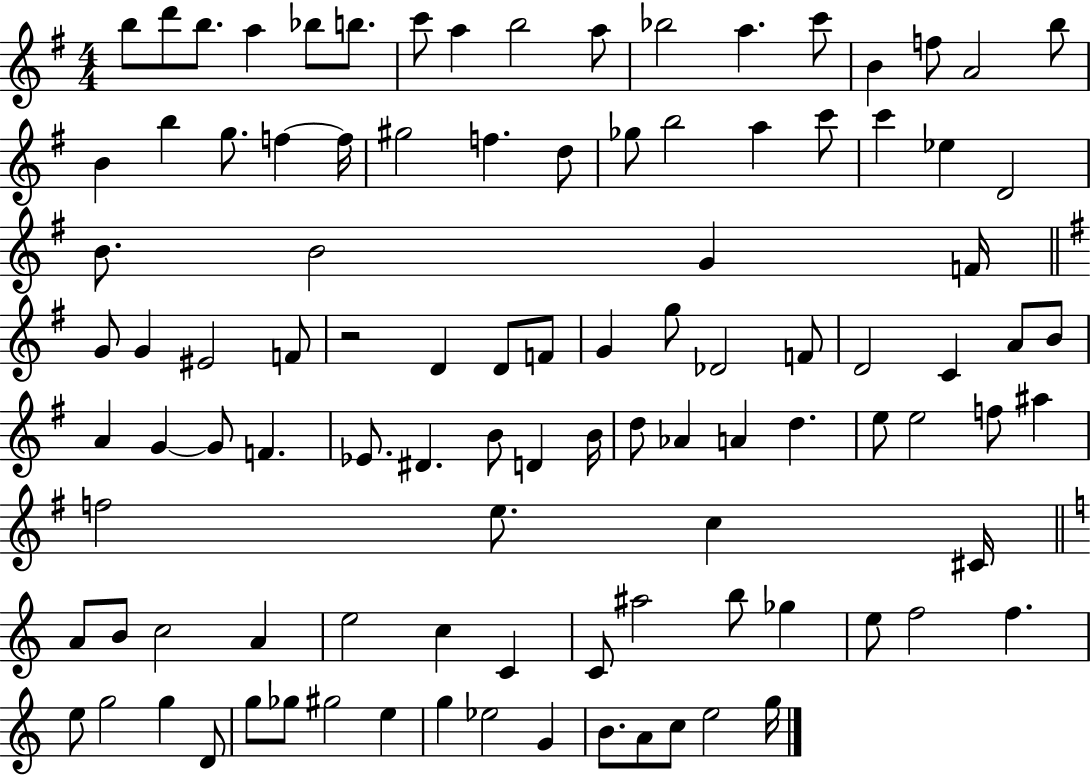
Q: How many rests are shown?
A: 1